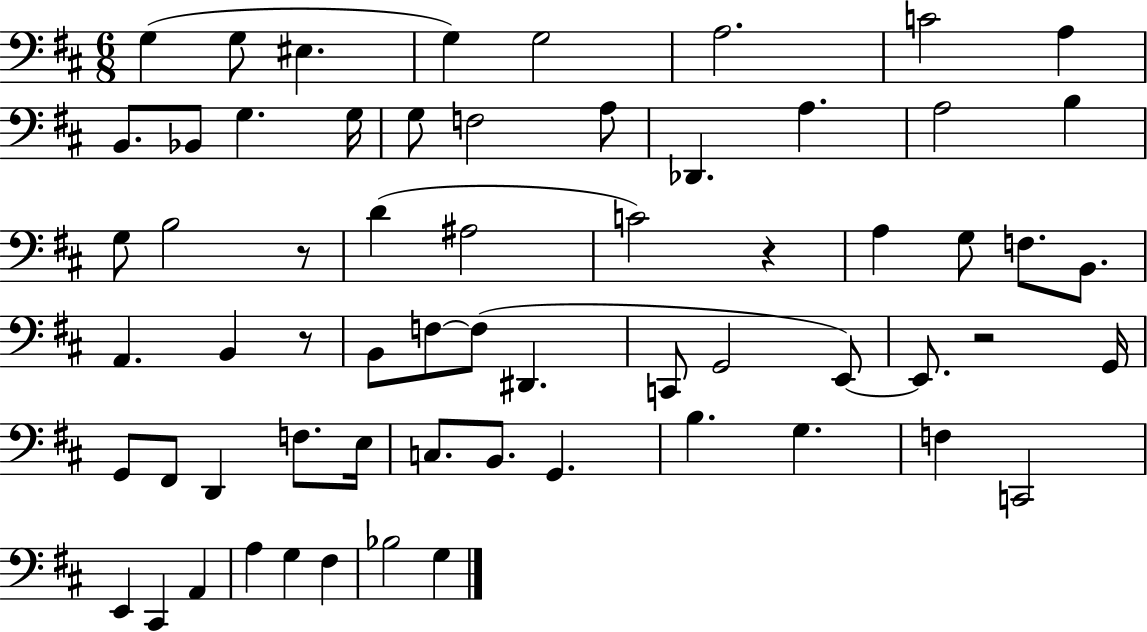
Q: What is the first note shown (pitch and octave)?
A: G3